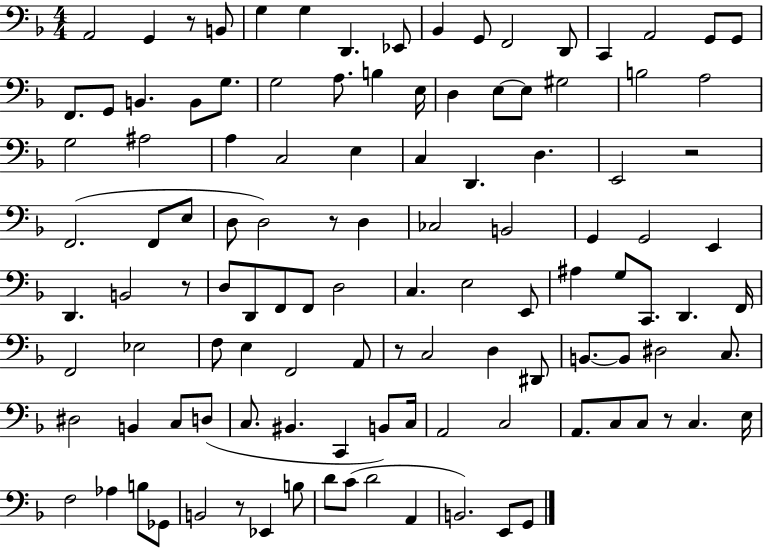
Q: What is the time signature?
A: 4/4